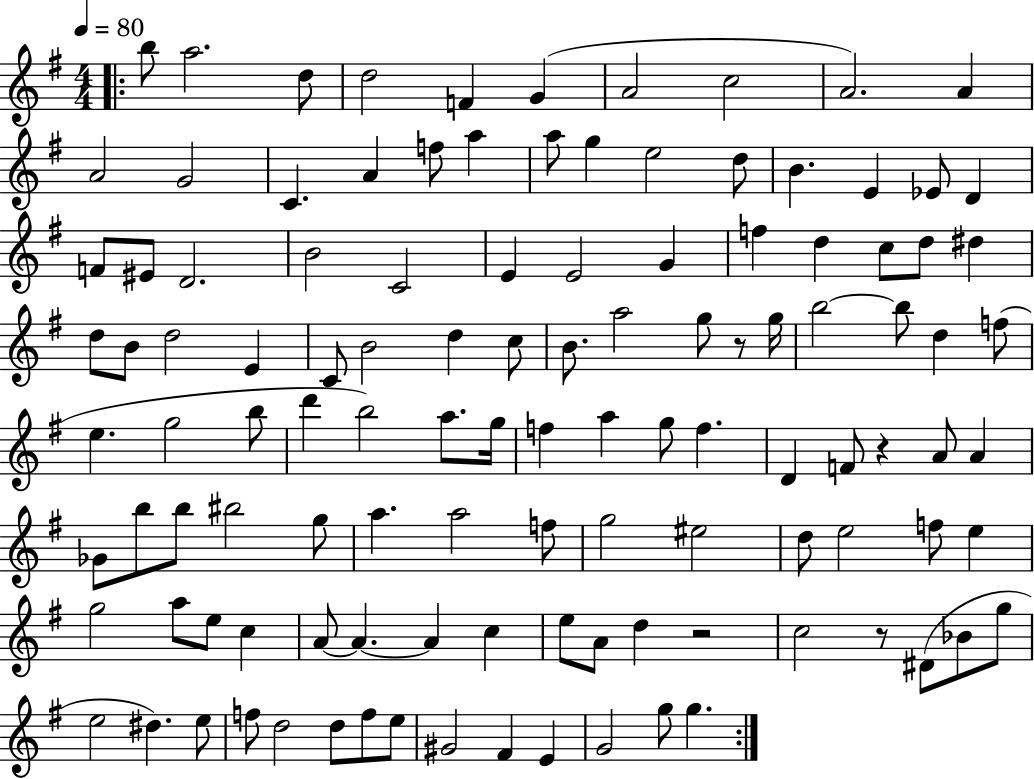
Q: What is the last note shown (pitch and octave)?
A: G5